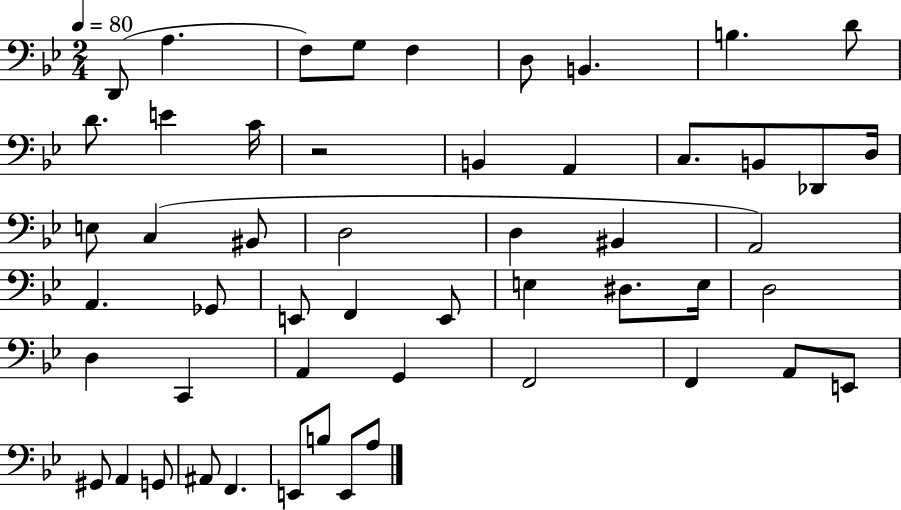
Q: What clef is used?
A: bass